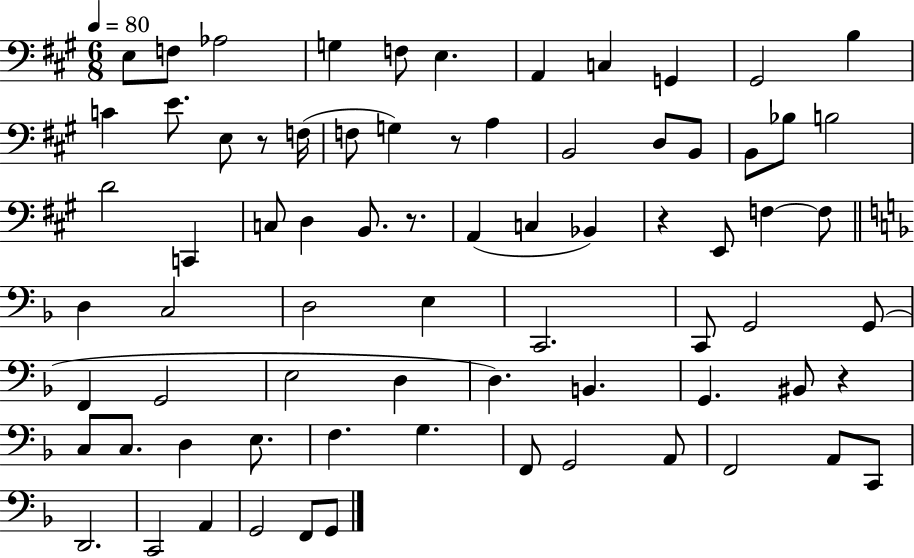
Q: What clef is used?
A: bass